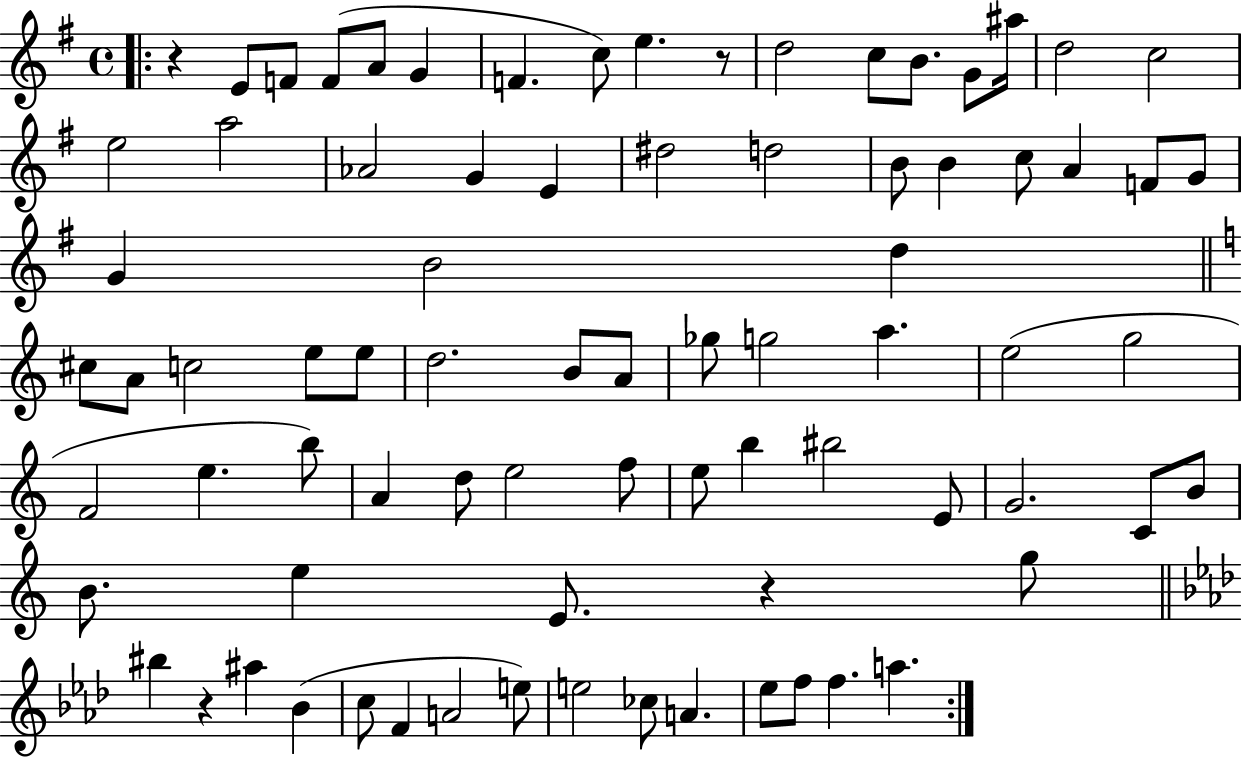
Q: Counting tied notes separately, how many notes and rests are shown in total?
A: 80